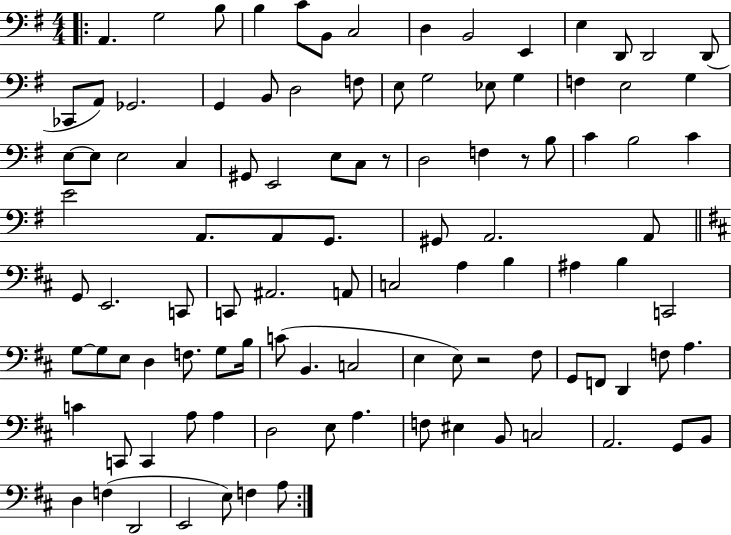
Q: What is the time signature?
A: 4/4